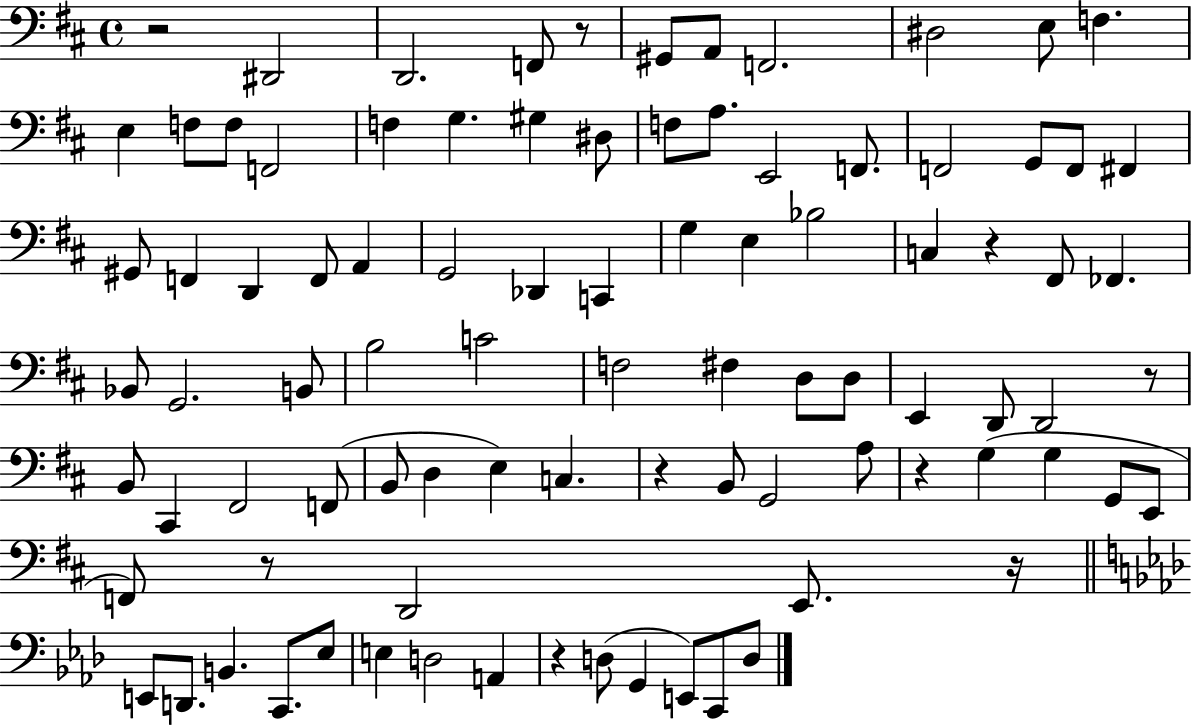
X:1
T:
M:C
L:1/8
K:D clef=bass
z4 ^D,,4 | D,,6 =F,, z | ^G,, A,, =F,,6 | ^D,4 E, =F,3 |
E,2 =F, =F, =F,,4 | =F,2 G,3 ^G,2 ^D, | =F, A,3/2 E,,4 =F,,3/2 | =F,,4 G,, =F,, ^F,,2 |
^G,, =F,,2 D,,2 =F,, A,,2 | G,,4 _D,,2 =C,,2 | G,2 E,2 _B,4 | =C,2 z2 F,, _F,,3 |
_B,, G,,6 =B,, | B,4 =C4 | =F,4 ^F,2 D, D, | E,,2 D,, D,,4 z |
B,, C,,2 F,,4 (=F,, | B,, D,2 E,2) =C,3 | z2 B,, G,,4 A, | z2 (G,2 G,2 G,, E,, |
=F,,) z D,,4 E,,3/2 z/2 ||
K:Fm clef=bass
=E,, =D,,3/2 =B,,3 C,,3/2 _E, | =E,2 =D,4 =A,,2 | z2 (=D, G,,2 =E,,) C,, =D, |]